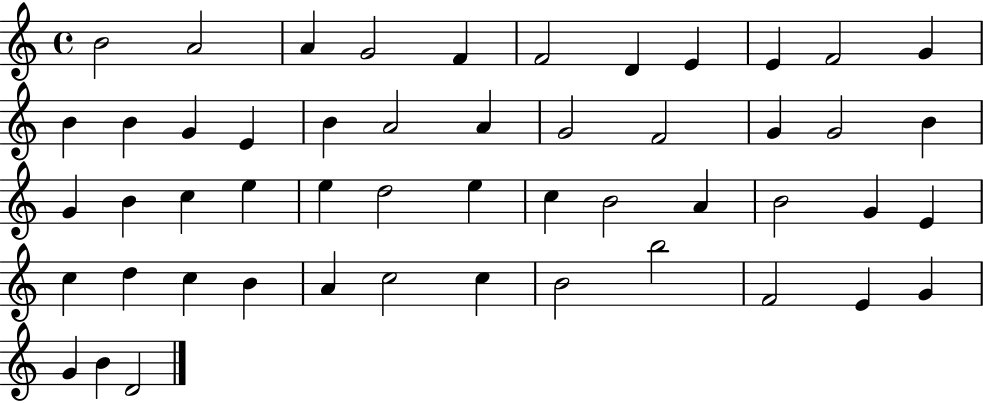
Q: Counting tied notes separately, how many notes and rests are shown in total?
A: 51